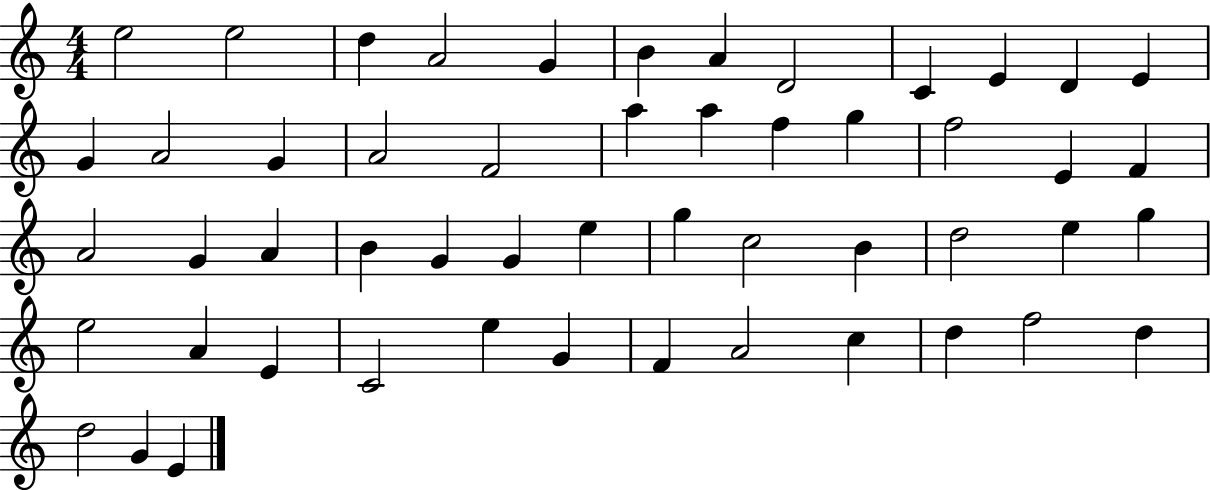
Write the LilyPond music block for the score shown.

{
  \clef treble
  \numericTimeSignature
  \time 4/4
  \key c \major
  e''2 e''2 | d''4 a'2 g'4 | b'4 a'4 d'2 | c'4 e'4 d'4 e'4 | \break g'4 a'2 g'4 | a'2 f'2 | a''4 a''4 f''4 g''4 | f''2 e'4 f'4 | \break a'2 g'4 a'4 | b'4 g'4 g'4 e''4 | g''4 c''2 b'4 | d''2 e''4 g''4 | \break e''2 a'4 e'4 | c'2 e''4 g'4 | f'4 a'2 c''4 | d''4 f''2 d''4 | \break d''2 g'4 e'4 | \bar "|."
}